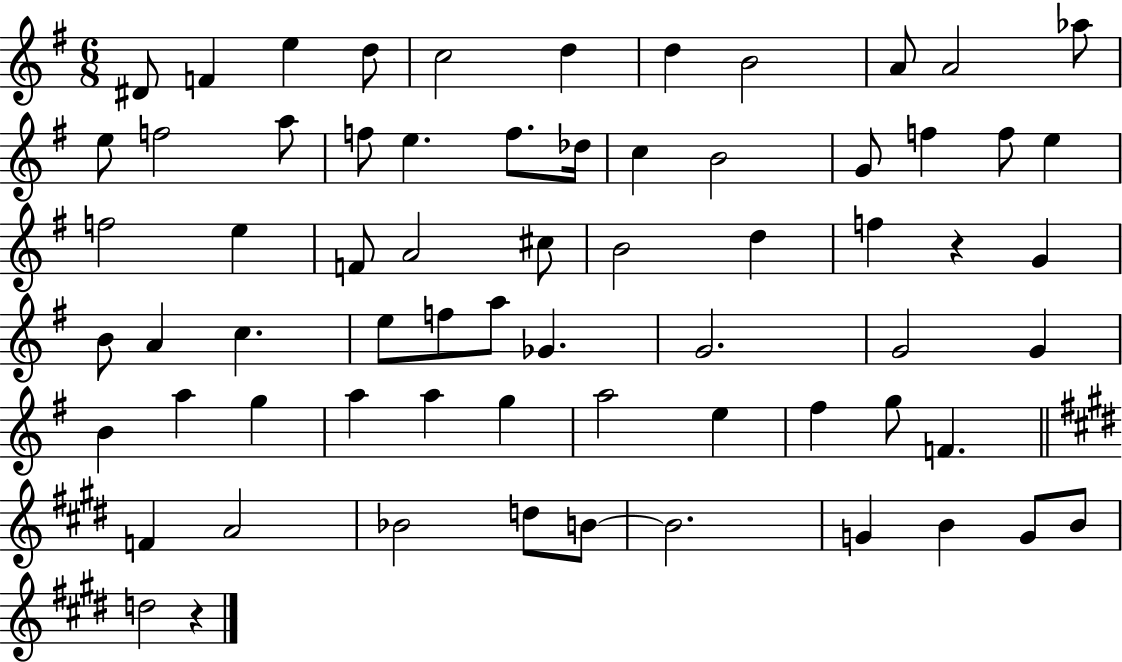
{
  \clef treble
  \numericTimeSignature
  \time 6/8
  \key g \major
  dis'8 f'4 e''4 d''8 | c''2 d''4 | d''4 b'2 | a'8 a'2 aes''8 | \break e''8 f''2 a''8 | f''8 e''4. f''8. des''16 | c''4 b'2 | g'8 f''4 f''8 e''4 | \break f''2 e''4 | f'8 a'2 cis''8 | b'2 d''4 | f''4 r4 g'4 | \break b'8 a'4 c''4. | e''8 f''8 a''8 ges'4. | g'2. | g'2 g'4 | \break b'4 a''4 g''4 | a''4 a''4 g''4 | a''2 e''4 | fis''4 g''8 f'4. | \break \bar "||" \break \key e \major f'4 a'2 | bes'2 d''8 b'8~ | b'2. | g'4 b'4 g'8 b'8 | \break d''2 r4 | \bar "|."
}